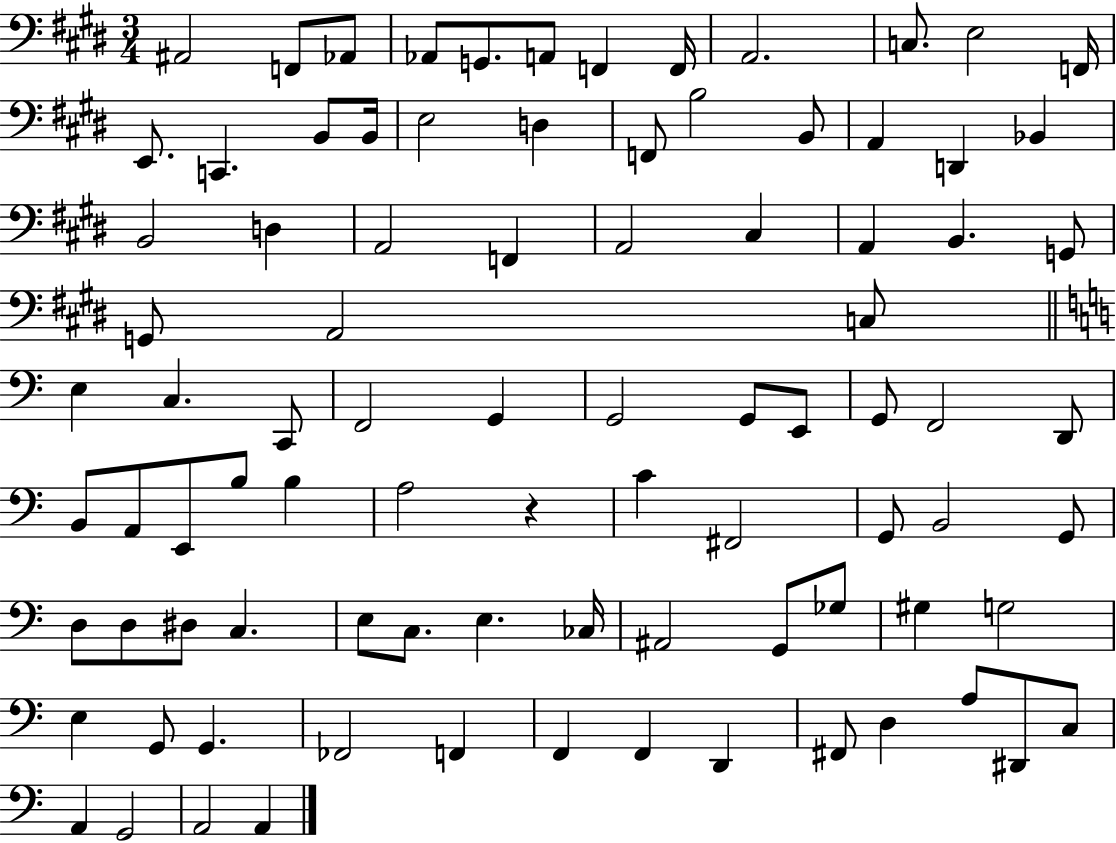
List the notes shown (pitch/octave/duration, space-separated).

A#2/h F2/e Ab2/e Ab2/e G2/e. A2/e F2/q F2/s A2/h. C3/e. E3/h F2/s E2/e. C2/q. B2/e B2/s E3/h D3/q F2/e B3/h B2/e A2/q D2/q Bb2/q B2/h D3/q A2/h F2/q A2/h C#3/q A2/q B2/q. G2/e G2/e A2/h C3/e E3/q C3/q. C2/e F2/h G2/q G2/h G2/e E2/e G2/e F2/h D2/e B2/e A2/e E2/e B3/e B3/q A3/h R/q C4/q F#2/h G2/e B2/h G2/e D3/e D3/e D#3/e C3/q. E3/e C3/e. E3/q. Cb3/s A#2/h G2/e Gb3/e G#3/q G3/h E3/q G2/e G2/q. Fb2/h F2/q F2/q F2/q D2/q F#2/e D3/q A3/e D#2/e C3/e A2/q G2/h A2/h A2/q